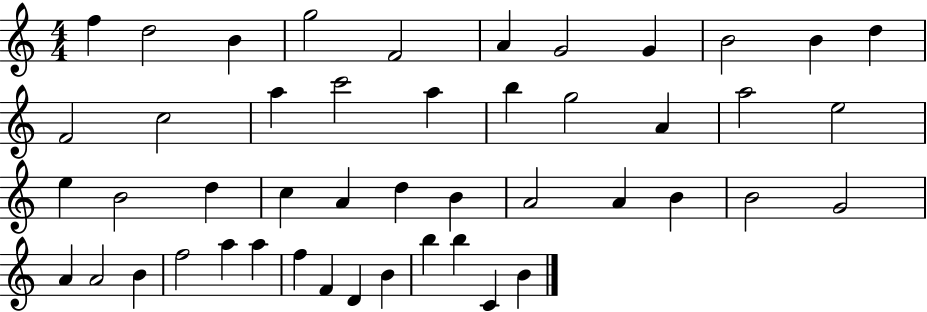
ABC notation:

X:1
T:
M:4/4
L:1/8
K:C
f2 d4 B2 | g4 F4 | A2 G4 G2 | B4 B2 d2 |
F4 c4 | a2 c'4 a2 | b2 g4 A2 | a4 e4 |
e2 B4 d2 | c2 A2 d2 B2 | A4 A2 B2 | B4 G4 |
A2 A4 B2 | f4 a2 a2 | f2 F2 D2 B2 | b2 b2 C2 B2 |]